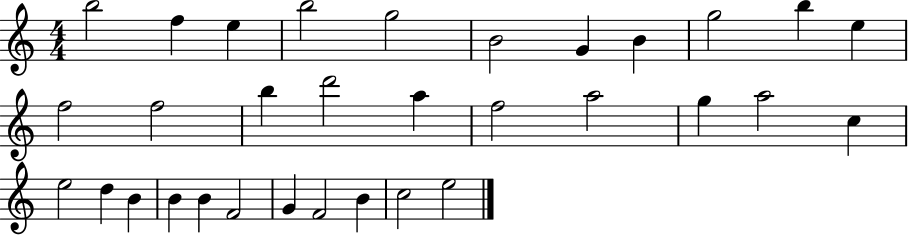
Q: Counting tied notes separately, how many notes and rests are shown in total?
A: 32